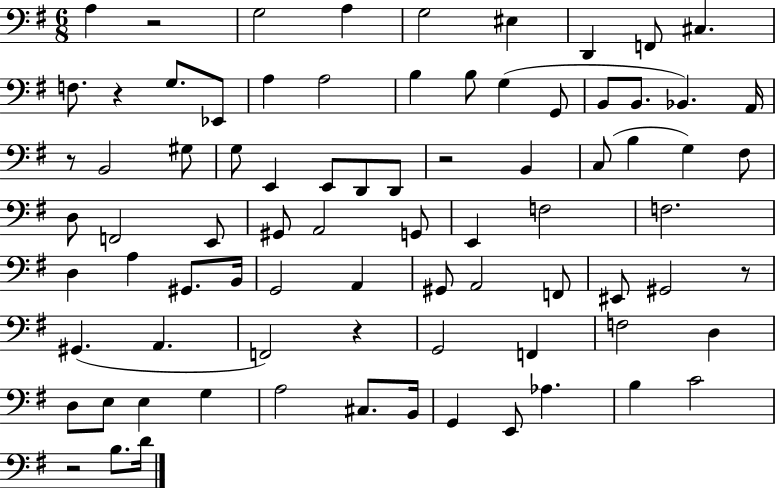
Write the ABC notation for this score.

X:1
T:
M:6/8
L:1/8
K:G clef=bass
A,2 z4 | G,4 A,2 | G,4 ^E,2 | D,,2 =F,, ^C,3 |
=F,3/2 z2 G,3/2 _E,, | A,2 A,4 | B,2 B, (G,2 G,, | B,, B,,3/2 _B,,3) A,,/2 |
z B,,4 ^G, | G, E,,2 E,, D,, D,, | z4 B,,2 | (C, B,2 G,2) F, |
D, =F,,4 E,, | ^G,, A,,4 =G,, | E,,2 =F,4 | =F,6 |
D,2 A,2 ^G,,3/2 B,,/2 | G,,4 A,,2 | ^G,, A,,4 =F,, | ^E,, ^G,,4 z |
(^G,,3 A,,3 | =F,,4) z2 | G,,4 =F,,2 | =F,4 D,2 |
D, E, E,2 G,2 | A,4 ^C,3/2 B,,/2 | G,,2 E,, _A,3 | B,2 C4 |
z4 B,3/2 D/2 |]